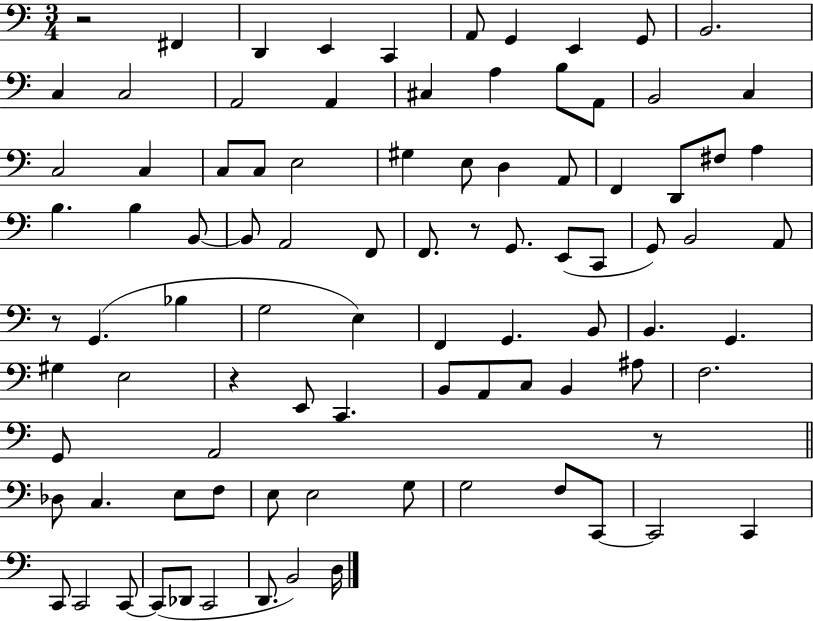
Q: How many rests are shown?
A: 5